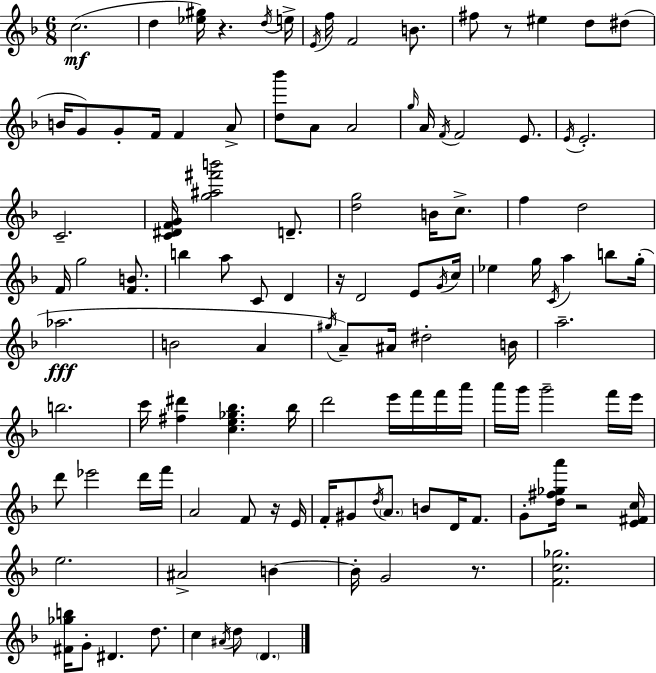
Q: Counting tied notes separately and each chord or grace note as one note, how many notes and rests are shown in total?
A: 116